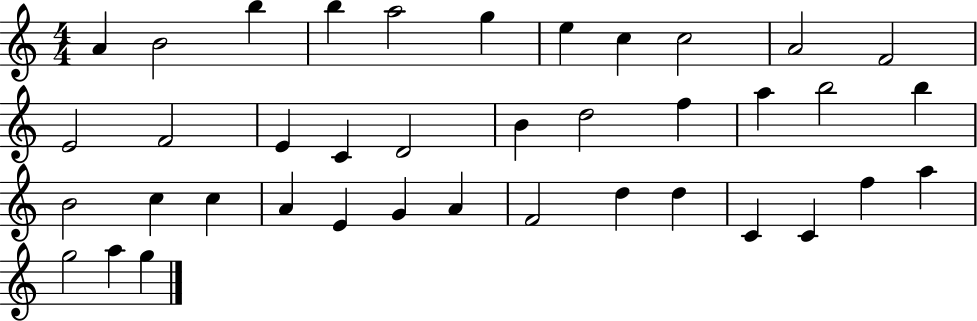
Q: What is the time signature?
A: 4/4